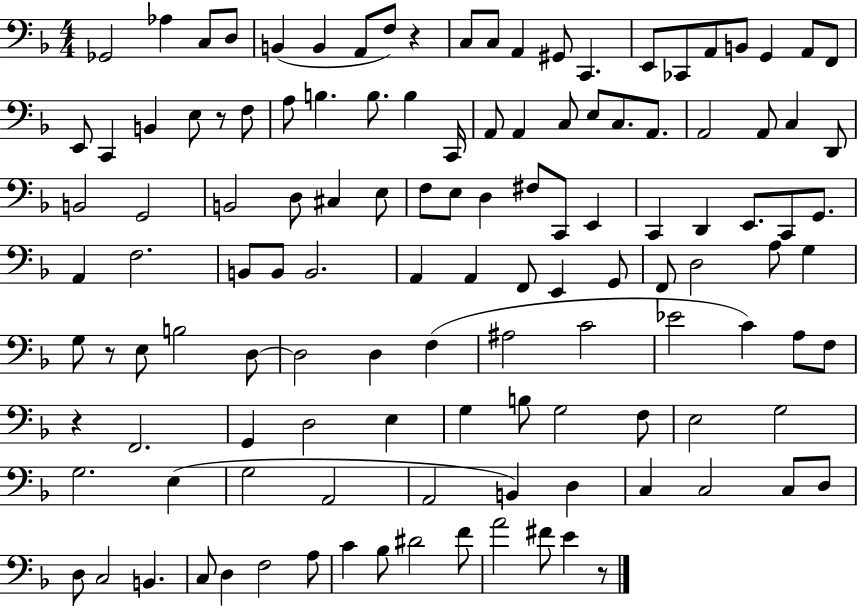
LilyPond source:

{
  \clef bass
  \numericTimeSignature
  \time 4/4
  \key f \major
  ges,2 aes4 c8 d8 | b,4( b,4 a,8 f8) r4 | c8 c8 a,4 gis,8 c,4. | e,8 ces,8 a,8 b,8 g,4 a,8 f,8 | \break e,8 c,4 b,4 e8 r8 f8 | a8 b4. b8. b4 c,16 | a,8 a,4 c8 e8 c8. a,8. | a,2 a,8 c4 d,8 | \break b,2 g,2 | b,2 d8 cis4 e8 | f8 e8 d4 fis8 c,8 e,4 | c,4 d,4 e,8. c,8 g,8. | \break a,4 f2. | b,8 b,8 b,2. | a,4 a,4 f,8 e,4 g,8 | f,8 d2 a8 g4 | \break g8 r8 e8 b2 d8~ | d2 d4 f4( | ais2 c'2 | ees'2 c'4) a8 f8 | \break r4 f,2. | g,4 d2 e4 | g4 b8 g2 f8 | e2 g2 | \break g2. e4( | g2 a,2 | a,2 b,4) d4 | c4 c2 c8 d8 | \break d8 c2 b,4. | c8 d4 f2 a8 | c'4 bes8 dis'2 f'8 | a'2 fis'8 e'4 r8 | \break \bar "|."
}